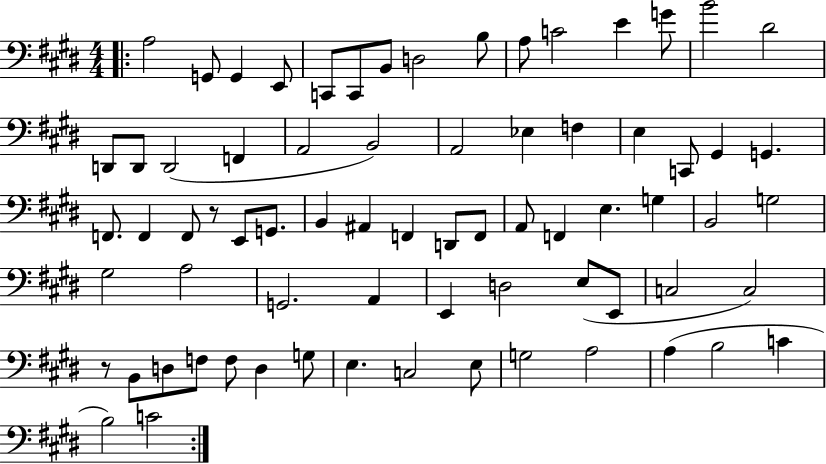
A3/h G2/e G2/q E2/e C2/e C2/e B2/e D3/h B3/e A3/e C4/h E4/q G4/e B4/h D#4/h D2/e D2/e D2/h F2/q A2/h B2/h A2/h Eb3/q F3/q E3/q C2/e G#2/q G2/q. F2/e. F2/q F2/e R/e E2/e G2/e. B2/q A#2/q F2/q D2/e F2/e A2/e F2/q E3/q. G3/q B2/h G3/h G#3/h A3/h G2/h. A2/q E2/q D3/h E3/e E2/e C3/h C3/h R/e B2/e D3/e F3/e F3/e D3/q G3/e E3/q. C3/h E3/e G3/h A3/h A3/q B3/h C4/q B3/h C4/h